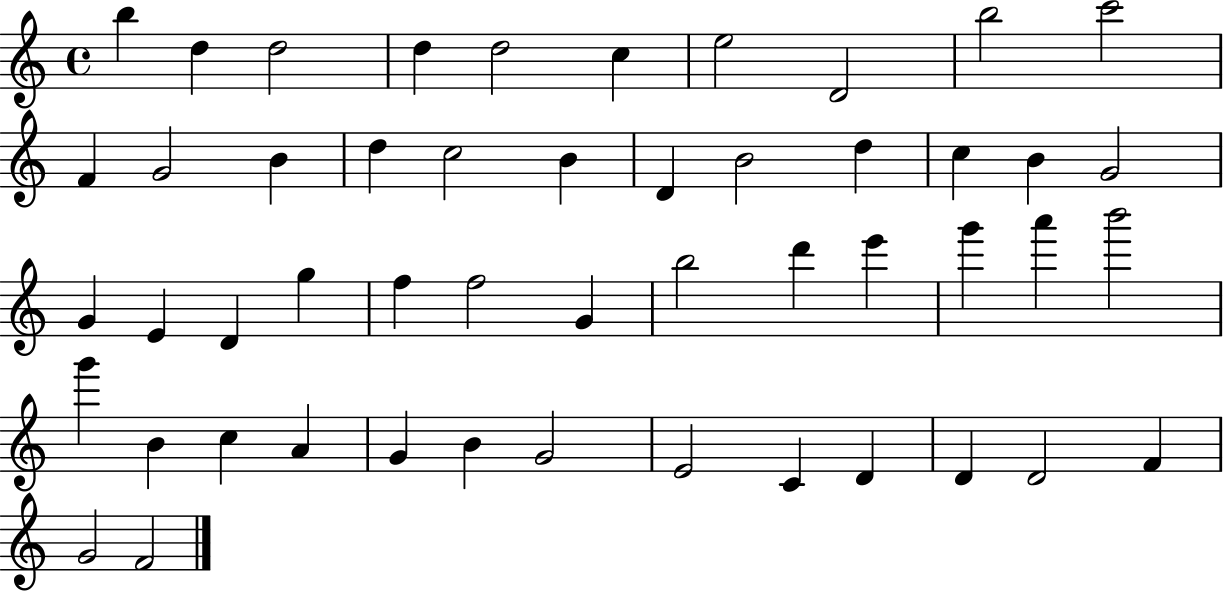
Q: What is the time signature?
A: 4/4